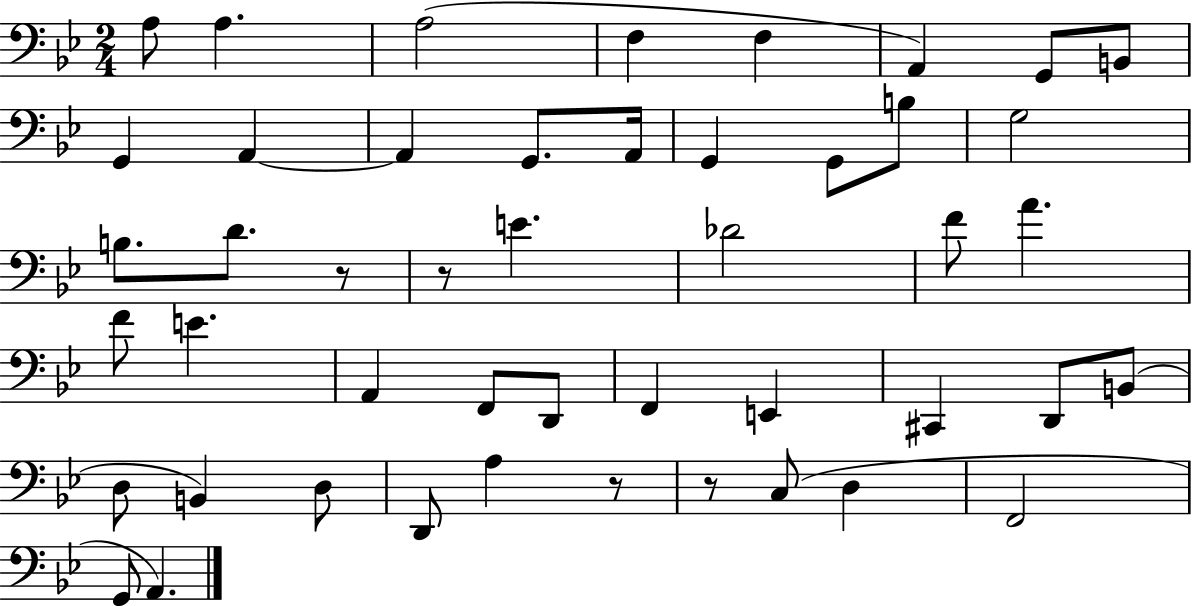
A3/e A3/q. A3/h F3/q F3/q A2/q G2/e B2/e G2/q A2/q A2/q G2/e. A2/s G2/q G2/e B3/e G3/h B3/e. D4/e. R/e R/e E4/q. Db4/h F4/e A4/q. F4/e E4/q. A2/q F2/e D2/e F2/q E2/q C#2/q D2/e B2/e D3/e B2/q D3/e D2/e A3/q R/e R/e C3/e D3/q F2/h G2/e A2/q.